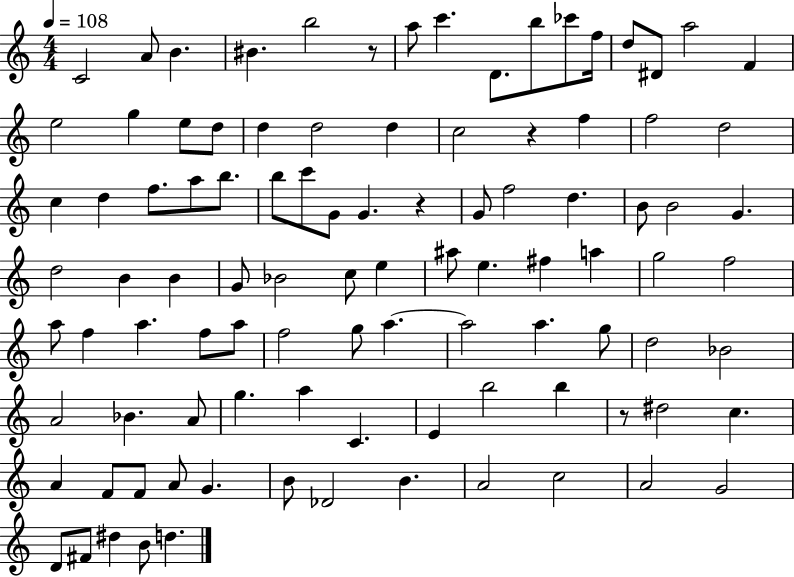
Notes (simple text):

C4/h A4/e B4/q. B#4/q. B5/h R/e A5/e C6/q. D4/e. B5/e Cb6/e F5/s D5/e D#4/e A5/h F4/q E5/h G5/q E5/e D5/e D5/q D5/h D5/q C5/h R/q F5/q F5/h D5/h C5/q D5/q F5/e. A5/e B5/e. B5/e C6/e G4/e G4/q. R/q G4/e F5/h D5/q. B4/e B4/h G4/q. D5/h B4/q B4/q G4/e Bb4/h C5/e E5/q A#5/e E5/q. F#5/q A5/q G5/h F5/h A5/e F5/q A5/q. F5/e A5/e F5/h G5/e A5/q. A5/h A5/q. G5/e D5/h Bb4/h A4/h Bb4/q. A4/e G5/q. A5/q C4/q. E4/q B5/h B5/q R/e D#5/h C5/q. A4/q F4/e F4/e A4/e G4/q. B4/e Db4/h B4/q. A4/h C5/h A4/h G4/h D4/e F#4/e D#5/q B4/e D5/q.